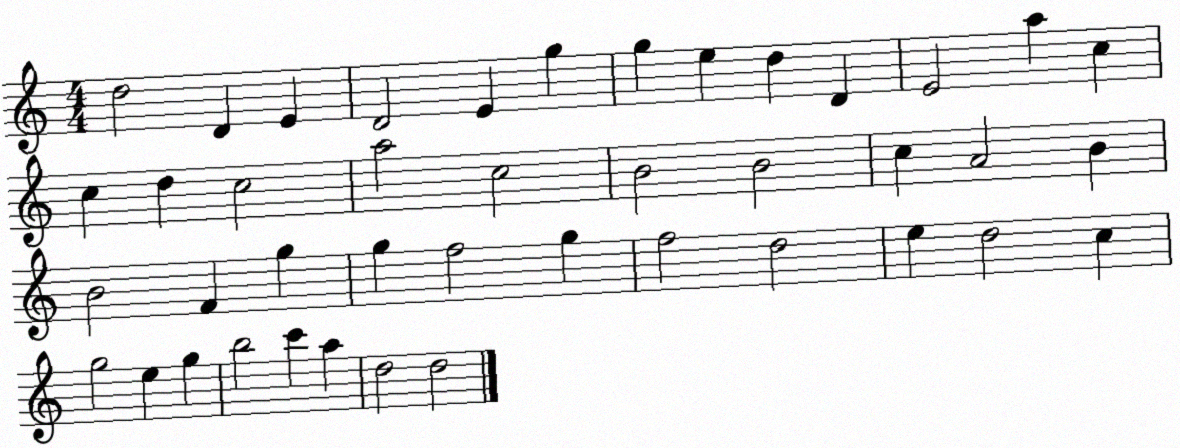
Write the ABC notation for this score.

X:1
T:
M:4/4
L:1/8
K:C
d4 D2 E2 | D4 E2 g2 | g2 e2 d2 D2 | E4 a2 c2 |
c2 d2 c4 | a4 c4 | B4 B4 | c2 A4 B2 |
B4 F2 g2 | g2 f4 g2 | f4 d4 | e2 d4 c2 |
g4 e2 g2 | b4 c'2 a2 | d4 d4 |]